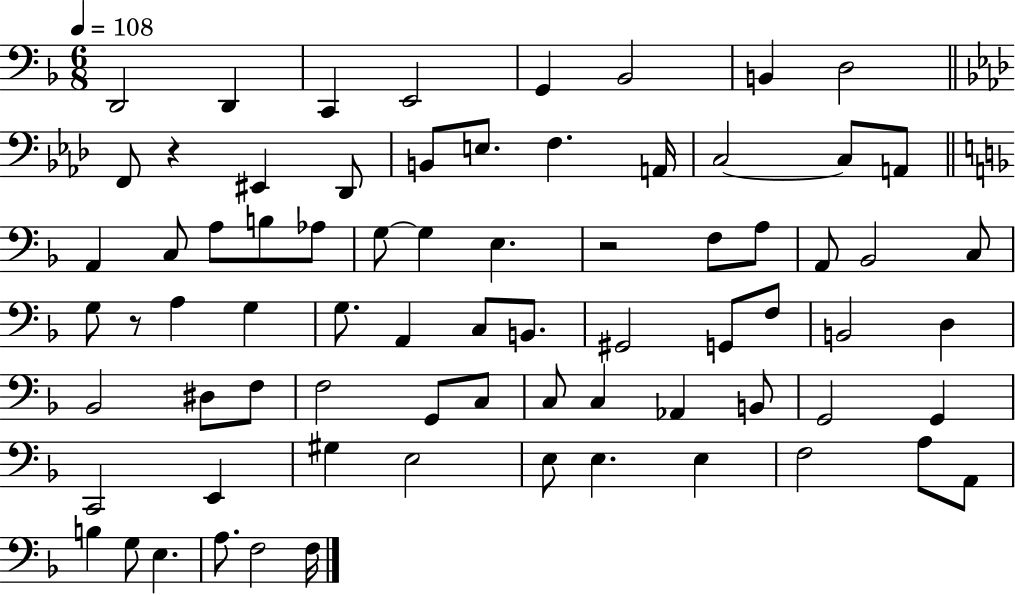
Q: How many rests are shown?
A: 3